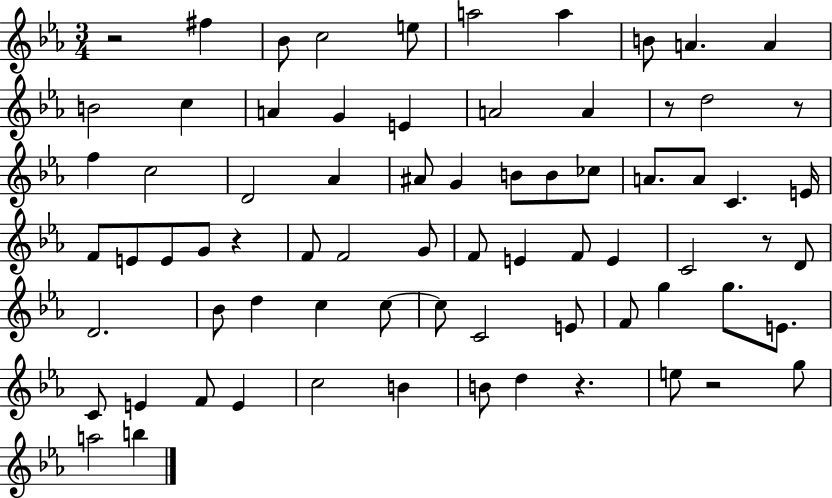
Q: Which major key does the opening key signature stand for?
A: Eb major